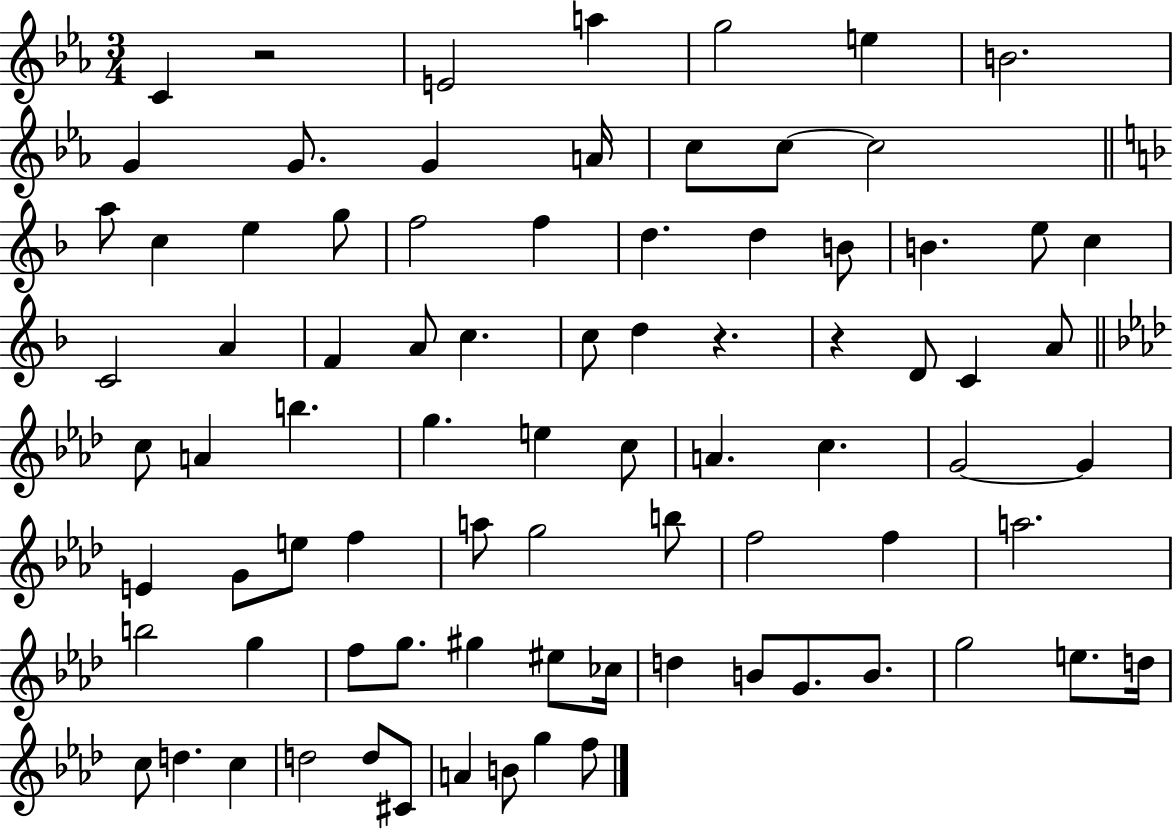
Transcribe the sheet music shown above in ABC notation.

X:1
T:
M:3/4
L:1/8
K:Eb
C2 z4 | =E4 =a2 | g4 =e2 | =B6 |
G2 G3/2 G2 =A/2 | c c- c4 ||
K:Dm
a c2 e2 g | f4 f2 | d3 d2 =B | =B3 e c2 |
C4 A2 | F2 A c3 | c d2 z3 | z2 D C2 A ||
K:Fm
c =A2 =b3 | g3 =e2 c | =A3 c3 | G4- G2 |
=E2 G =e f2 | =a g4 =b | f4 f2 | =a6 |
=b4 g2 | f g3/2 ^g2 ^e _c/2 | =d2 =B G3/2 =B3/2 | g4 =e3/2 =d/2 |
c =d3 c2 | =d4 =d ^C | =A2 =B g2 f |]